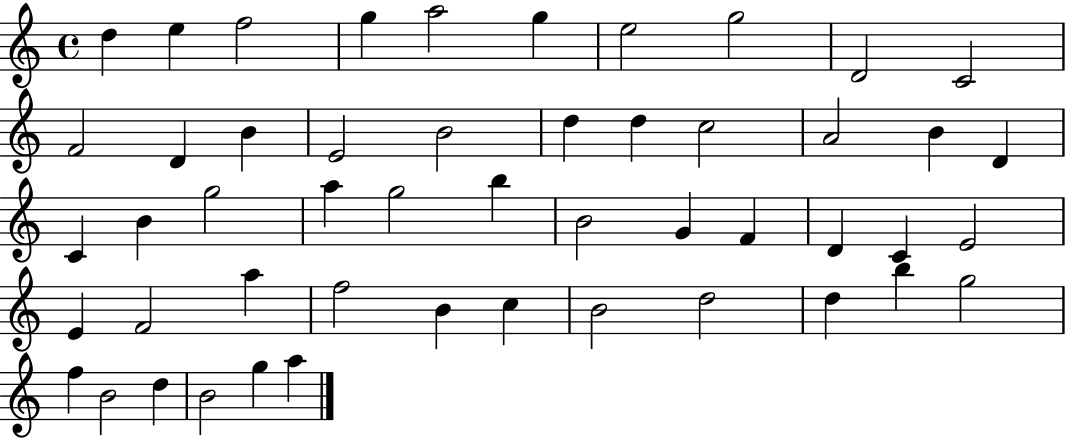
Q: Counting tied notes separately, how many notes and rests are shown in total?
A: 50